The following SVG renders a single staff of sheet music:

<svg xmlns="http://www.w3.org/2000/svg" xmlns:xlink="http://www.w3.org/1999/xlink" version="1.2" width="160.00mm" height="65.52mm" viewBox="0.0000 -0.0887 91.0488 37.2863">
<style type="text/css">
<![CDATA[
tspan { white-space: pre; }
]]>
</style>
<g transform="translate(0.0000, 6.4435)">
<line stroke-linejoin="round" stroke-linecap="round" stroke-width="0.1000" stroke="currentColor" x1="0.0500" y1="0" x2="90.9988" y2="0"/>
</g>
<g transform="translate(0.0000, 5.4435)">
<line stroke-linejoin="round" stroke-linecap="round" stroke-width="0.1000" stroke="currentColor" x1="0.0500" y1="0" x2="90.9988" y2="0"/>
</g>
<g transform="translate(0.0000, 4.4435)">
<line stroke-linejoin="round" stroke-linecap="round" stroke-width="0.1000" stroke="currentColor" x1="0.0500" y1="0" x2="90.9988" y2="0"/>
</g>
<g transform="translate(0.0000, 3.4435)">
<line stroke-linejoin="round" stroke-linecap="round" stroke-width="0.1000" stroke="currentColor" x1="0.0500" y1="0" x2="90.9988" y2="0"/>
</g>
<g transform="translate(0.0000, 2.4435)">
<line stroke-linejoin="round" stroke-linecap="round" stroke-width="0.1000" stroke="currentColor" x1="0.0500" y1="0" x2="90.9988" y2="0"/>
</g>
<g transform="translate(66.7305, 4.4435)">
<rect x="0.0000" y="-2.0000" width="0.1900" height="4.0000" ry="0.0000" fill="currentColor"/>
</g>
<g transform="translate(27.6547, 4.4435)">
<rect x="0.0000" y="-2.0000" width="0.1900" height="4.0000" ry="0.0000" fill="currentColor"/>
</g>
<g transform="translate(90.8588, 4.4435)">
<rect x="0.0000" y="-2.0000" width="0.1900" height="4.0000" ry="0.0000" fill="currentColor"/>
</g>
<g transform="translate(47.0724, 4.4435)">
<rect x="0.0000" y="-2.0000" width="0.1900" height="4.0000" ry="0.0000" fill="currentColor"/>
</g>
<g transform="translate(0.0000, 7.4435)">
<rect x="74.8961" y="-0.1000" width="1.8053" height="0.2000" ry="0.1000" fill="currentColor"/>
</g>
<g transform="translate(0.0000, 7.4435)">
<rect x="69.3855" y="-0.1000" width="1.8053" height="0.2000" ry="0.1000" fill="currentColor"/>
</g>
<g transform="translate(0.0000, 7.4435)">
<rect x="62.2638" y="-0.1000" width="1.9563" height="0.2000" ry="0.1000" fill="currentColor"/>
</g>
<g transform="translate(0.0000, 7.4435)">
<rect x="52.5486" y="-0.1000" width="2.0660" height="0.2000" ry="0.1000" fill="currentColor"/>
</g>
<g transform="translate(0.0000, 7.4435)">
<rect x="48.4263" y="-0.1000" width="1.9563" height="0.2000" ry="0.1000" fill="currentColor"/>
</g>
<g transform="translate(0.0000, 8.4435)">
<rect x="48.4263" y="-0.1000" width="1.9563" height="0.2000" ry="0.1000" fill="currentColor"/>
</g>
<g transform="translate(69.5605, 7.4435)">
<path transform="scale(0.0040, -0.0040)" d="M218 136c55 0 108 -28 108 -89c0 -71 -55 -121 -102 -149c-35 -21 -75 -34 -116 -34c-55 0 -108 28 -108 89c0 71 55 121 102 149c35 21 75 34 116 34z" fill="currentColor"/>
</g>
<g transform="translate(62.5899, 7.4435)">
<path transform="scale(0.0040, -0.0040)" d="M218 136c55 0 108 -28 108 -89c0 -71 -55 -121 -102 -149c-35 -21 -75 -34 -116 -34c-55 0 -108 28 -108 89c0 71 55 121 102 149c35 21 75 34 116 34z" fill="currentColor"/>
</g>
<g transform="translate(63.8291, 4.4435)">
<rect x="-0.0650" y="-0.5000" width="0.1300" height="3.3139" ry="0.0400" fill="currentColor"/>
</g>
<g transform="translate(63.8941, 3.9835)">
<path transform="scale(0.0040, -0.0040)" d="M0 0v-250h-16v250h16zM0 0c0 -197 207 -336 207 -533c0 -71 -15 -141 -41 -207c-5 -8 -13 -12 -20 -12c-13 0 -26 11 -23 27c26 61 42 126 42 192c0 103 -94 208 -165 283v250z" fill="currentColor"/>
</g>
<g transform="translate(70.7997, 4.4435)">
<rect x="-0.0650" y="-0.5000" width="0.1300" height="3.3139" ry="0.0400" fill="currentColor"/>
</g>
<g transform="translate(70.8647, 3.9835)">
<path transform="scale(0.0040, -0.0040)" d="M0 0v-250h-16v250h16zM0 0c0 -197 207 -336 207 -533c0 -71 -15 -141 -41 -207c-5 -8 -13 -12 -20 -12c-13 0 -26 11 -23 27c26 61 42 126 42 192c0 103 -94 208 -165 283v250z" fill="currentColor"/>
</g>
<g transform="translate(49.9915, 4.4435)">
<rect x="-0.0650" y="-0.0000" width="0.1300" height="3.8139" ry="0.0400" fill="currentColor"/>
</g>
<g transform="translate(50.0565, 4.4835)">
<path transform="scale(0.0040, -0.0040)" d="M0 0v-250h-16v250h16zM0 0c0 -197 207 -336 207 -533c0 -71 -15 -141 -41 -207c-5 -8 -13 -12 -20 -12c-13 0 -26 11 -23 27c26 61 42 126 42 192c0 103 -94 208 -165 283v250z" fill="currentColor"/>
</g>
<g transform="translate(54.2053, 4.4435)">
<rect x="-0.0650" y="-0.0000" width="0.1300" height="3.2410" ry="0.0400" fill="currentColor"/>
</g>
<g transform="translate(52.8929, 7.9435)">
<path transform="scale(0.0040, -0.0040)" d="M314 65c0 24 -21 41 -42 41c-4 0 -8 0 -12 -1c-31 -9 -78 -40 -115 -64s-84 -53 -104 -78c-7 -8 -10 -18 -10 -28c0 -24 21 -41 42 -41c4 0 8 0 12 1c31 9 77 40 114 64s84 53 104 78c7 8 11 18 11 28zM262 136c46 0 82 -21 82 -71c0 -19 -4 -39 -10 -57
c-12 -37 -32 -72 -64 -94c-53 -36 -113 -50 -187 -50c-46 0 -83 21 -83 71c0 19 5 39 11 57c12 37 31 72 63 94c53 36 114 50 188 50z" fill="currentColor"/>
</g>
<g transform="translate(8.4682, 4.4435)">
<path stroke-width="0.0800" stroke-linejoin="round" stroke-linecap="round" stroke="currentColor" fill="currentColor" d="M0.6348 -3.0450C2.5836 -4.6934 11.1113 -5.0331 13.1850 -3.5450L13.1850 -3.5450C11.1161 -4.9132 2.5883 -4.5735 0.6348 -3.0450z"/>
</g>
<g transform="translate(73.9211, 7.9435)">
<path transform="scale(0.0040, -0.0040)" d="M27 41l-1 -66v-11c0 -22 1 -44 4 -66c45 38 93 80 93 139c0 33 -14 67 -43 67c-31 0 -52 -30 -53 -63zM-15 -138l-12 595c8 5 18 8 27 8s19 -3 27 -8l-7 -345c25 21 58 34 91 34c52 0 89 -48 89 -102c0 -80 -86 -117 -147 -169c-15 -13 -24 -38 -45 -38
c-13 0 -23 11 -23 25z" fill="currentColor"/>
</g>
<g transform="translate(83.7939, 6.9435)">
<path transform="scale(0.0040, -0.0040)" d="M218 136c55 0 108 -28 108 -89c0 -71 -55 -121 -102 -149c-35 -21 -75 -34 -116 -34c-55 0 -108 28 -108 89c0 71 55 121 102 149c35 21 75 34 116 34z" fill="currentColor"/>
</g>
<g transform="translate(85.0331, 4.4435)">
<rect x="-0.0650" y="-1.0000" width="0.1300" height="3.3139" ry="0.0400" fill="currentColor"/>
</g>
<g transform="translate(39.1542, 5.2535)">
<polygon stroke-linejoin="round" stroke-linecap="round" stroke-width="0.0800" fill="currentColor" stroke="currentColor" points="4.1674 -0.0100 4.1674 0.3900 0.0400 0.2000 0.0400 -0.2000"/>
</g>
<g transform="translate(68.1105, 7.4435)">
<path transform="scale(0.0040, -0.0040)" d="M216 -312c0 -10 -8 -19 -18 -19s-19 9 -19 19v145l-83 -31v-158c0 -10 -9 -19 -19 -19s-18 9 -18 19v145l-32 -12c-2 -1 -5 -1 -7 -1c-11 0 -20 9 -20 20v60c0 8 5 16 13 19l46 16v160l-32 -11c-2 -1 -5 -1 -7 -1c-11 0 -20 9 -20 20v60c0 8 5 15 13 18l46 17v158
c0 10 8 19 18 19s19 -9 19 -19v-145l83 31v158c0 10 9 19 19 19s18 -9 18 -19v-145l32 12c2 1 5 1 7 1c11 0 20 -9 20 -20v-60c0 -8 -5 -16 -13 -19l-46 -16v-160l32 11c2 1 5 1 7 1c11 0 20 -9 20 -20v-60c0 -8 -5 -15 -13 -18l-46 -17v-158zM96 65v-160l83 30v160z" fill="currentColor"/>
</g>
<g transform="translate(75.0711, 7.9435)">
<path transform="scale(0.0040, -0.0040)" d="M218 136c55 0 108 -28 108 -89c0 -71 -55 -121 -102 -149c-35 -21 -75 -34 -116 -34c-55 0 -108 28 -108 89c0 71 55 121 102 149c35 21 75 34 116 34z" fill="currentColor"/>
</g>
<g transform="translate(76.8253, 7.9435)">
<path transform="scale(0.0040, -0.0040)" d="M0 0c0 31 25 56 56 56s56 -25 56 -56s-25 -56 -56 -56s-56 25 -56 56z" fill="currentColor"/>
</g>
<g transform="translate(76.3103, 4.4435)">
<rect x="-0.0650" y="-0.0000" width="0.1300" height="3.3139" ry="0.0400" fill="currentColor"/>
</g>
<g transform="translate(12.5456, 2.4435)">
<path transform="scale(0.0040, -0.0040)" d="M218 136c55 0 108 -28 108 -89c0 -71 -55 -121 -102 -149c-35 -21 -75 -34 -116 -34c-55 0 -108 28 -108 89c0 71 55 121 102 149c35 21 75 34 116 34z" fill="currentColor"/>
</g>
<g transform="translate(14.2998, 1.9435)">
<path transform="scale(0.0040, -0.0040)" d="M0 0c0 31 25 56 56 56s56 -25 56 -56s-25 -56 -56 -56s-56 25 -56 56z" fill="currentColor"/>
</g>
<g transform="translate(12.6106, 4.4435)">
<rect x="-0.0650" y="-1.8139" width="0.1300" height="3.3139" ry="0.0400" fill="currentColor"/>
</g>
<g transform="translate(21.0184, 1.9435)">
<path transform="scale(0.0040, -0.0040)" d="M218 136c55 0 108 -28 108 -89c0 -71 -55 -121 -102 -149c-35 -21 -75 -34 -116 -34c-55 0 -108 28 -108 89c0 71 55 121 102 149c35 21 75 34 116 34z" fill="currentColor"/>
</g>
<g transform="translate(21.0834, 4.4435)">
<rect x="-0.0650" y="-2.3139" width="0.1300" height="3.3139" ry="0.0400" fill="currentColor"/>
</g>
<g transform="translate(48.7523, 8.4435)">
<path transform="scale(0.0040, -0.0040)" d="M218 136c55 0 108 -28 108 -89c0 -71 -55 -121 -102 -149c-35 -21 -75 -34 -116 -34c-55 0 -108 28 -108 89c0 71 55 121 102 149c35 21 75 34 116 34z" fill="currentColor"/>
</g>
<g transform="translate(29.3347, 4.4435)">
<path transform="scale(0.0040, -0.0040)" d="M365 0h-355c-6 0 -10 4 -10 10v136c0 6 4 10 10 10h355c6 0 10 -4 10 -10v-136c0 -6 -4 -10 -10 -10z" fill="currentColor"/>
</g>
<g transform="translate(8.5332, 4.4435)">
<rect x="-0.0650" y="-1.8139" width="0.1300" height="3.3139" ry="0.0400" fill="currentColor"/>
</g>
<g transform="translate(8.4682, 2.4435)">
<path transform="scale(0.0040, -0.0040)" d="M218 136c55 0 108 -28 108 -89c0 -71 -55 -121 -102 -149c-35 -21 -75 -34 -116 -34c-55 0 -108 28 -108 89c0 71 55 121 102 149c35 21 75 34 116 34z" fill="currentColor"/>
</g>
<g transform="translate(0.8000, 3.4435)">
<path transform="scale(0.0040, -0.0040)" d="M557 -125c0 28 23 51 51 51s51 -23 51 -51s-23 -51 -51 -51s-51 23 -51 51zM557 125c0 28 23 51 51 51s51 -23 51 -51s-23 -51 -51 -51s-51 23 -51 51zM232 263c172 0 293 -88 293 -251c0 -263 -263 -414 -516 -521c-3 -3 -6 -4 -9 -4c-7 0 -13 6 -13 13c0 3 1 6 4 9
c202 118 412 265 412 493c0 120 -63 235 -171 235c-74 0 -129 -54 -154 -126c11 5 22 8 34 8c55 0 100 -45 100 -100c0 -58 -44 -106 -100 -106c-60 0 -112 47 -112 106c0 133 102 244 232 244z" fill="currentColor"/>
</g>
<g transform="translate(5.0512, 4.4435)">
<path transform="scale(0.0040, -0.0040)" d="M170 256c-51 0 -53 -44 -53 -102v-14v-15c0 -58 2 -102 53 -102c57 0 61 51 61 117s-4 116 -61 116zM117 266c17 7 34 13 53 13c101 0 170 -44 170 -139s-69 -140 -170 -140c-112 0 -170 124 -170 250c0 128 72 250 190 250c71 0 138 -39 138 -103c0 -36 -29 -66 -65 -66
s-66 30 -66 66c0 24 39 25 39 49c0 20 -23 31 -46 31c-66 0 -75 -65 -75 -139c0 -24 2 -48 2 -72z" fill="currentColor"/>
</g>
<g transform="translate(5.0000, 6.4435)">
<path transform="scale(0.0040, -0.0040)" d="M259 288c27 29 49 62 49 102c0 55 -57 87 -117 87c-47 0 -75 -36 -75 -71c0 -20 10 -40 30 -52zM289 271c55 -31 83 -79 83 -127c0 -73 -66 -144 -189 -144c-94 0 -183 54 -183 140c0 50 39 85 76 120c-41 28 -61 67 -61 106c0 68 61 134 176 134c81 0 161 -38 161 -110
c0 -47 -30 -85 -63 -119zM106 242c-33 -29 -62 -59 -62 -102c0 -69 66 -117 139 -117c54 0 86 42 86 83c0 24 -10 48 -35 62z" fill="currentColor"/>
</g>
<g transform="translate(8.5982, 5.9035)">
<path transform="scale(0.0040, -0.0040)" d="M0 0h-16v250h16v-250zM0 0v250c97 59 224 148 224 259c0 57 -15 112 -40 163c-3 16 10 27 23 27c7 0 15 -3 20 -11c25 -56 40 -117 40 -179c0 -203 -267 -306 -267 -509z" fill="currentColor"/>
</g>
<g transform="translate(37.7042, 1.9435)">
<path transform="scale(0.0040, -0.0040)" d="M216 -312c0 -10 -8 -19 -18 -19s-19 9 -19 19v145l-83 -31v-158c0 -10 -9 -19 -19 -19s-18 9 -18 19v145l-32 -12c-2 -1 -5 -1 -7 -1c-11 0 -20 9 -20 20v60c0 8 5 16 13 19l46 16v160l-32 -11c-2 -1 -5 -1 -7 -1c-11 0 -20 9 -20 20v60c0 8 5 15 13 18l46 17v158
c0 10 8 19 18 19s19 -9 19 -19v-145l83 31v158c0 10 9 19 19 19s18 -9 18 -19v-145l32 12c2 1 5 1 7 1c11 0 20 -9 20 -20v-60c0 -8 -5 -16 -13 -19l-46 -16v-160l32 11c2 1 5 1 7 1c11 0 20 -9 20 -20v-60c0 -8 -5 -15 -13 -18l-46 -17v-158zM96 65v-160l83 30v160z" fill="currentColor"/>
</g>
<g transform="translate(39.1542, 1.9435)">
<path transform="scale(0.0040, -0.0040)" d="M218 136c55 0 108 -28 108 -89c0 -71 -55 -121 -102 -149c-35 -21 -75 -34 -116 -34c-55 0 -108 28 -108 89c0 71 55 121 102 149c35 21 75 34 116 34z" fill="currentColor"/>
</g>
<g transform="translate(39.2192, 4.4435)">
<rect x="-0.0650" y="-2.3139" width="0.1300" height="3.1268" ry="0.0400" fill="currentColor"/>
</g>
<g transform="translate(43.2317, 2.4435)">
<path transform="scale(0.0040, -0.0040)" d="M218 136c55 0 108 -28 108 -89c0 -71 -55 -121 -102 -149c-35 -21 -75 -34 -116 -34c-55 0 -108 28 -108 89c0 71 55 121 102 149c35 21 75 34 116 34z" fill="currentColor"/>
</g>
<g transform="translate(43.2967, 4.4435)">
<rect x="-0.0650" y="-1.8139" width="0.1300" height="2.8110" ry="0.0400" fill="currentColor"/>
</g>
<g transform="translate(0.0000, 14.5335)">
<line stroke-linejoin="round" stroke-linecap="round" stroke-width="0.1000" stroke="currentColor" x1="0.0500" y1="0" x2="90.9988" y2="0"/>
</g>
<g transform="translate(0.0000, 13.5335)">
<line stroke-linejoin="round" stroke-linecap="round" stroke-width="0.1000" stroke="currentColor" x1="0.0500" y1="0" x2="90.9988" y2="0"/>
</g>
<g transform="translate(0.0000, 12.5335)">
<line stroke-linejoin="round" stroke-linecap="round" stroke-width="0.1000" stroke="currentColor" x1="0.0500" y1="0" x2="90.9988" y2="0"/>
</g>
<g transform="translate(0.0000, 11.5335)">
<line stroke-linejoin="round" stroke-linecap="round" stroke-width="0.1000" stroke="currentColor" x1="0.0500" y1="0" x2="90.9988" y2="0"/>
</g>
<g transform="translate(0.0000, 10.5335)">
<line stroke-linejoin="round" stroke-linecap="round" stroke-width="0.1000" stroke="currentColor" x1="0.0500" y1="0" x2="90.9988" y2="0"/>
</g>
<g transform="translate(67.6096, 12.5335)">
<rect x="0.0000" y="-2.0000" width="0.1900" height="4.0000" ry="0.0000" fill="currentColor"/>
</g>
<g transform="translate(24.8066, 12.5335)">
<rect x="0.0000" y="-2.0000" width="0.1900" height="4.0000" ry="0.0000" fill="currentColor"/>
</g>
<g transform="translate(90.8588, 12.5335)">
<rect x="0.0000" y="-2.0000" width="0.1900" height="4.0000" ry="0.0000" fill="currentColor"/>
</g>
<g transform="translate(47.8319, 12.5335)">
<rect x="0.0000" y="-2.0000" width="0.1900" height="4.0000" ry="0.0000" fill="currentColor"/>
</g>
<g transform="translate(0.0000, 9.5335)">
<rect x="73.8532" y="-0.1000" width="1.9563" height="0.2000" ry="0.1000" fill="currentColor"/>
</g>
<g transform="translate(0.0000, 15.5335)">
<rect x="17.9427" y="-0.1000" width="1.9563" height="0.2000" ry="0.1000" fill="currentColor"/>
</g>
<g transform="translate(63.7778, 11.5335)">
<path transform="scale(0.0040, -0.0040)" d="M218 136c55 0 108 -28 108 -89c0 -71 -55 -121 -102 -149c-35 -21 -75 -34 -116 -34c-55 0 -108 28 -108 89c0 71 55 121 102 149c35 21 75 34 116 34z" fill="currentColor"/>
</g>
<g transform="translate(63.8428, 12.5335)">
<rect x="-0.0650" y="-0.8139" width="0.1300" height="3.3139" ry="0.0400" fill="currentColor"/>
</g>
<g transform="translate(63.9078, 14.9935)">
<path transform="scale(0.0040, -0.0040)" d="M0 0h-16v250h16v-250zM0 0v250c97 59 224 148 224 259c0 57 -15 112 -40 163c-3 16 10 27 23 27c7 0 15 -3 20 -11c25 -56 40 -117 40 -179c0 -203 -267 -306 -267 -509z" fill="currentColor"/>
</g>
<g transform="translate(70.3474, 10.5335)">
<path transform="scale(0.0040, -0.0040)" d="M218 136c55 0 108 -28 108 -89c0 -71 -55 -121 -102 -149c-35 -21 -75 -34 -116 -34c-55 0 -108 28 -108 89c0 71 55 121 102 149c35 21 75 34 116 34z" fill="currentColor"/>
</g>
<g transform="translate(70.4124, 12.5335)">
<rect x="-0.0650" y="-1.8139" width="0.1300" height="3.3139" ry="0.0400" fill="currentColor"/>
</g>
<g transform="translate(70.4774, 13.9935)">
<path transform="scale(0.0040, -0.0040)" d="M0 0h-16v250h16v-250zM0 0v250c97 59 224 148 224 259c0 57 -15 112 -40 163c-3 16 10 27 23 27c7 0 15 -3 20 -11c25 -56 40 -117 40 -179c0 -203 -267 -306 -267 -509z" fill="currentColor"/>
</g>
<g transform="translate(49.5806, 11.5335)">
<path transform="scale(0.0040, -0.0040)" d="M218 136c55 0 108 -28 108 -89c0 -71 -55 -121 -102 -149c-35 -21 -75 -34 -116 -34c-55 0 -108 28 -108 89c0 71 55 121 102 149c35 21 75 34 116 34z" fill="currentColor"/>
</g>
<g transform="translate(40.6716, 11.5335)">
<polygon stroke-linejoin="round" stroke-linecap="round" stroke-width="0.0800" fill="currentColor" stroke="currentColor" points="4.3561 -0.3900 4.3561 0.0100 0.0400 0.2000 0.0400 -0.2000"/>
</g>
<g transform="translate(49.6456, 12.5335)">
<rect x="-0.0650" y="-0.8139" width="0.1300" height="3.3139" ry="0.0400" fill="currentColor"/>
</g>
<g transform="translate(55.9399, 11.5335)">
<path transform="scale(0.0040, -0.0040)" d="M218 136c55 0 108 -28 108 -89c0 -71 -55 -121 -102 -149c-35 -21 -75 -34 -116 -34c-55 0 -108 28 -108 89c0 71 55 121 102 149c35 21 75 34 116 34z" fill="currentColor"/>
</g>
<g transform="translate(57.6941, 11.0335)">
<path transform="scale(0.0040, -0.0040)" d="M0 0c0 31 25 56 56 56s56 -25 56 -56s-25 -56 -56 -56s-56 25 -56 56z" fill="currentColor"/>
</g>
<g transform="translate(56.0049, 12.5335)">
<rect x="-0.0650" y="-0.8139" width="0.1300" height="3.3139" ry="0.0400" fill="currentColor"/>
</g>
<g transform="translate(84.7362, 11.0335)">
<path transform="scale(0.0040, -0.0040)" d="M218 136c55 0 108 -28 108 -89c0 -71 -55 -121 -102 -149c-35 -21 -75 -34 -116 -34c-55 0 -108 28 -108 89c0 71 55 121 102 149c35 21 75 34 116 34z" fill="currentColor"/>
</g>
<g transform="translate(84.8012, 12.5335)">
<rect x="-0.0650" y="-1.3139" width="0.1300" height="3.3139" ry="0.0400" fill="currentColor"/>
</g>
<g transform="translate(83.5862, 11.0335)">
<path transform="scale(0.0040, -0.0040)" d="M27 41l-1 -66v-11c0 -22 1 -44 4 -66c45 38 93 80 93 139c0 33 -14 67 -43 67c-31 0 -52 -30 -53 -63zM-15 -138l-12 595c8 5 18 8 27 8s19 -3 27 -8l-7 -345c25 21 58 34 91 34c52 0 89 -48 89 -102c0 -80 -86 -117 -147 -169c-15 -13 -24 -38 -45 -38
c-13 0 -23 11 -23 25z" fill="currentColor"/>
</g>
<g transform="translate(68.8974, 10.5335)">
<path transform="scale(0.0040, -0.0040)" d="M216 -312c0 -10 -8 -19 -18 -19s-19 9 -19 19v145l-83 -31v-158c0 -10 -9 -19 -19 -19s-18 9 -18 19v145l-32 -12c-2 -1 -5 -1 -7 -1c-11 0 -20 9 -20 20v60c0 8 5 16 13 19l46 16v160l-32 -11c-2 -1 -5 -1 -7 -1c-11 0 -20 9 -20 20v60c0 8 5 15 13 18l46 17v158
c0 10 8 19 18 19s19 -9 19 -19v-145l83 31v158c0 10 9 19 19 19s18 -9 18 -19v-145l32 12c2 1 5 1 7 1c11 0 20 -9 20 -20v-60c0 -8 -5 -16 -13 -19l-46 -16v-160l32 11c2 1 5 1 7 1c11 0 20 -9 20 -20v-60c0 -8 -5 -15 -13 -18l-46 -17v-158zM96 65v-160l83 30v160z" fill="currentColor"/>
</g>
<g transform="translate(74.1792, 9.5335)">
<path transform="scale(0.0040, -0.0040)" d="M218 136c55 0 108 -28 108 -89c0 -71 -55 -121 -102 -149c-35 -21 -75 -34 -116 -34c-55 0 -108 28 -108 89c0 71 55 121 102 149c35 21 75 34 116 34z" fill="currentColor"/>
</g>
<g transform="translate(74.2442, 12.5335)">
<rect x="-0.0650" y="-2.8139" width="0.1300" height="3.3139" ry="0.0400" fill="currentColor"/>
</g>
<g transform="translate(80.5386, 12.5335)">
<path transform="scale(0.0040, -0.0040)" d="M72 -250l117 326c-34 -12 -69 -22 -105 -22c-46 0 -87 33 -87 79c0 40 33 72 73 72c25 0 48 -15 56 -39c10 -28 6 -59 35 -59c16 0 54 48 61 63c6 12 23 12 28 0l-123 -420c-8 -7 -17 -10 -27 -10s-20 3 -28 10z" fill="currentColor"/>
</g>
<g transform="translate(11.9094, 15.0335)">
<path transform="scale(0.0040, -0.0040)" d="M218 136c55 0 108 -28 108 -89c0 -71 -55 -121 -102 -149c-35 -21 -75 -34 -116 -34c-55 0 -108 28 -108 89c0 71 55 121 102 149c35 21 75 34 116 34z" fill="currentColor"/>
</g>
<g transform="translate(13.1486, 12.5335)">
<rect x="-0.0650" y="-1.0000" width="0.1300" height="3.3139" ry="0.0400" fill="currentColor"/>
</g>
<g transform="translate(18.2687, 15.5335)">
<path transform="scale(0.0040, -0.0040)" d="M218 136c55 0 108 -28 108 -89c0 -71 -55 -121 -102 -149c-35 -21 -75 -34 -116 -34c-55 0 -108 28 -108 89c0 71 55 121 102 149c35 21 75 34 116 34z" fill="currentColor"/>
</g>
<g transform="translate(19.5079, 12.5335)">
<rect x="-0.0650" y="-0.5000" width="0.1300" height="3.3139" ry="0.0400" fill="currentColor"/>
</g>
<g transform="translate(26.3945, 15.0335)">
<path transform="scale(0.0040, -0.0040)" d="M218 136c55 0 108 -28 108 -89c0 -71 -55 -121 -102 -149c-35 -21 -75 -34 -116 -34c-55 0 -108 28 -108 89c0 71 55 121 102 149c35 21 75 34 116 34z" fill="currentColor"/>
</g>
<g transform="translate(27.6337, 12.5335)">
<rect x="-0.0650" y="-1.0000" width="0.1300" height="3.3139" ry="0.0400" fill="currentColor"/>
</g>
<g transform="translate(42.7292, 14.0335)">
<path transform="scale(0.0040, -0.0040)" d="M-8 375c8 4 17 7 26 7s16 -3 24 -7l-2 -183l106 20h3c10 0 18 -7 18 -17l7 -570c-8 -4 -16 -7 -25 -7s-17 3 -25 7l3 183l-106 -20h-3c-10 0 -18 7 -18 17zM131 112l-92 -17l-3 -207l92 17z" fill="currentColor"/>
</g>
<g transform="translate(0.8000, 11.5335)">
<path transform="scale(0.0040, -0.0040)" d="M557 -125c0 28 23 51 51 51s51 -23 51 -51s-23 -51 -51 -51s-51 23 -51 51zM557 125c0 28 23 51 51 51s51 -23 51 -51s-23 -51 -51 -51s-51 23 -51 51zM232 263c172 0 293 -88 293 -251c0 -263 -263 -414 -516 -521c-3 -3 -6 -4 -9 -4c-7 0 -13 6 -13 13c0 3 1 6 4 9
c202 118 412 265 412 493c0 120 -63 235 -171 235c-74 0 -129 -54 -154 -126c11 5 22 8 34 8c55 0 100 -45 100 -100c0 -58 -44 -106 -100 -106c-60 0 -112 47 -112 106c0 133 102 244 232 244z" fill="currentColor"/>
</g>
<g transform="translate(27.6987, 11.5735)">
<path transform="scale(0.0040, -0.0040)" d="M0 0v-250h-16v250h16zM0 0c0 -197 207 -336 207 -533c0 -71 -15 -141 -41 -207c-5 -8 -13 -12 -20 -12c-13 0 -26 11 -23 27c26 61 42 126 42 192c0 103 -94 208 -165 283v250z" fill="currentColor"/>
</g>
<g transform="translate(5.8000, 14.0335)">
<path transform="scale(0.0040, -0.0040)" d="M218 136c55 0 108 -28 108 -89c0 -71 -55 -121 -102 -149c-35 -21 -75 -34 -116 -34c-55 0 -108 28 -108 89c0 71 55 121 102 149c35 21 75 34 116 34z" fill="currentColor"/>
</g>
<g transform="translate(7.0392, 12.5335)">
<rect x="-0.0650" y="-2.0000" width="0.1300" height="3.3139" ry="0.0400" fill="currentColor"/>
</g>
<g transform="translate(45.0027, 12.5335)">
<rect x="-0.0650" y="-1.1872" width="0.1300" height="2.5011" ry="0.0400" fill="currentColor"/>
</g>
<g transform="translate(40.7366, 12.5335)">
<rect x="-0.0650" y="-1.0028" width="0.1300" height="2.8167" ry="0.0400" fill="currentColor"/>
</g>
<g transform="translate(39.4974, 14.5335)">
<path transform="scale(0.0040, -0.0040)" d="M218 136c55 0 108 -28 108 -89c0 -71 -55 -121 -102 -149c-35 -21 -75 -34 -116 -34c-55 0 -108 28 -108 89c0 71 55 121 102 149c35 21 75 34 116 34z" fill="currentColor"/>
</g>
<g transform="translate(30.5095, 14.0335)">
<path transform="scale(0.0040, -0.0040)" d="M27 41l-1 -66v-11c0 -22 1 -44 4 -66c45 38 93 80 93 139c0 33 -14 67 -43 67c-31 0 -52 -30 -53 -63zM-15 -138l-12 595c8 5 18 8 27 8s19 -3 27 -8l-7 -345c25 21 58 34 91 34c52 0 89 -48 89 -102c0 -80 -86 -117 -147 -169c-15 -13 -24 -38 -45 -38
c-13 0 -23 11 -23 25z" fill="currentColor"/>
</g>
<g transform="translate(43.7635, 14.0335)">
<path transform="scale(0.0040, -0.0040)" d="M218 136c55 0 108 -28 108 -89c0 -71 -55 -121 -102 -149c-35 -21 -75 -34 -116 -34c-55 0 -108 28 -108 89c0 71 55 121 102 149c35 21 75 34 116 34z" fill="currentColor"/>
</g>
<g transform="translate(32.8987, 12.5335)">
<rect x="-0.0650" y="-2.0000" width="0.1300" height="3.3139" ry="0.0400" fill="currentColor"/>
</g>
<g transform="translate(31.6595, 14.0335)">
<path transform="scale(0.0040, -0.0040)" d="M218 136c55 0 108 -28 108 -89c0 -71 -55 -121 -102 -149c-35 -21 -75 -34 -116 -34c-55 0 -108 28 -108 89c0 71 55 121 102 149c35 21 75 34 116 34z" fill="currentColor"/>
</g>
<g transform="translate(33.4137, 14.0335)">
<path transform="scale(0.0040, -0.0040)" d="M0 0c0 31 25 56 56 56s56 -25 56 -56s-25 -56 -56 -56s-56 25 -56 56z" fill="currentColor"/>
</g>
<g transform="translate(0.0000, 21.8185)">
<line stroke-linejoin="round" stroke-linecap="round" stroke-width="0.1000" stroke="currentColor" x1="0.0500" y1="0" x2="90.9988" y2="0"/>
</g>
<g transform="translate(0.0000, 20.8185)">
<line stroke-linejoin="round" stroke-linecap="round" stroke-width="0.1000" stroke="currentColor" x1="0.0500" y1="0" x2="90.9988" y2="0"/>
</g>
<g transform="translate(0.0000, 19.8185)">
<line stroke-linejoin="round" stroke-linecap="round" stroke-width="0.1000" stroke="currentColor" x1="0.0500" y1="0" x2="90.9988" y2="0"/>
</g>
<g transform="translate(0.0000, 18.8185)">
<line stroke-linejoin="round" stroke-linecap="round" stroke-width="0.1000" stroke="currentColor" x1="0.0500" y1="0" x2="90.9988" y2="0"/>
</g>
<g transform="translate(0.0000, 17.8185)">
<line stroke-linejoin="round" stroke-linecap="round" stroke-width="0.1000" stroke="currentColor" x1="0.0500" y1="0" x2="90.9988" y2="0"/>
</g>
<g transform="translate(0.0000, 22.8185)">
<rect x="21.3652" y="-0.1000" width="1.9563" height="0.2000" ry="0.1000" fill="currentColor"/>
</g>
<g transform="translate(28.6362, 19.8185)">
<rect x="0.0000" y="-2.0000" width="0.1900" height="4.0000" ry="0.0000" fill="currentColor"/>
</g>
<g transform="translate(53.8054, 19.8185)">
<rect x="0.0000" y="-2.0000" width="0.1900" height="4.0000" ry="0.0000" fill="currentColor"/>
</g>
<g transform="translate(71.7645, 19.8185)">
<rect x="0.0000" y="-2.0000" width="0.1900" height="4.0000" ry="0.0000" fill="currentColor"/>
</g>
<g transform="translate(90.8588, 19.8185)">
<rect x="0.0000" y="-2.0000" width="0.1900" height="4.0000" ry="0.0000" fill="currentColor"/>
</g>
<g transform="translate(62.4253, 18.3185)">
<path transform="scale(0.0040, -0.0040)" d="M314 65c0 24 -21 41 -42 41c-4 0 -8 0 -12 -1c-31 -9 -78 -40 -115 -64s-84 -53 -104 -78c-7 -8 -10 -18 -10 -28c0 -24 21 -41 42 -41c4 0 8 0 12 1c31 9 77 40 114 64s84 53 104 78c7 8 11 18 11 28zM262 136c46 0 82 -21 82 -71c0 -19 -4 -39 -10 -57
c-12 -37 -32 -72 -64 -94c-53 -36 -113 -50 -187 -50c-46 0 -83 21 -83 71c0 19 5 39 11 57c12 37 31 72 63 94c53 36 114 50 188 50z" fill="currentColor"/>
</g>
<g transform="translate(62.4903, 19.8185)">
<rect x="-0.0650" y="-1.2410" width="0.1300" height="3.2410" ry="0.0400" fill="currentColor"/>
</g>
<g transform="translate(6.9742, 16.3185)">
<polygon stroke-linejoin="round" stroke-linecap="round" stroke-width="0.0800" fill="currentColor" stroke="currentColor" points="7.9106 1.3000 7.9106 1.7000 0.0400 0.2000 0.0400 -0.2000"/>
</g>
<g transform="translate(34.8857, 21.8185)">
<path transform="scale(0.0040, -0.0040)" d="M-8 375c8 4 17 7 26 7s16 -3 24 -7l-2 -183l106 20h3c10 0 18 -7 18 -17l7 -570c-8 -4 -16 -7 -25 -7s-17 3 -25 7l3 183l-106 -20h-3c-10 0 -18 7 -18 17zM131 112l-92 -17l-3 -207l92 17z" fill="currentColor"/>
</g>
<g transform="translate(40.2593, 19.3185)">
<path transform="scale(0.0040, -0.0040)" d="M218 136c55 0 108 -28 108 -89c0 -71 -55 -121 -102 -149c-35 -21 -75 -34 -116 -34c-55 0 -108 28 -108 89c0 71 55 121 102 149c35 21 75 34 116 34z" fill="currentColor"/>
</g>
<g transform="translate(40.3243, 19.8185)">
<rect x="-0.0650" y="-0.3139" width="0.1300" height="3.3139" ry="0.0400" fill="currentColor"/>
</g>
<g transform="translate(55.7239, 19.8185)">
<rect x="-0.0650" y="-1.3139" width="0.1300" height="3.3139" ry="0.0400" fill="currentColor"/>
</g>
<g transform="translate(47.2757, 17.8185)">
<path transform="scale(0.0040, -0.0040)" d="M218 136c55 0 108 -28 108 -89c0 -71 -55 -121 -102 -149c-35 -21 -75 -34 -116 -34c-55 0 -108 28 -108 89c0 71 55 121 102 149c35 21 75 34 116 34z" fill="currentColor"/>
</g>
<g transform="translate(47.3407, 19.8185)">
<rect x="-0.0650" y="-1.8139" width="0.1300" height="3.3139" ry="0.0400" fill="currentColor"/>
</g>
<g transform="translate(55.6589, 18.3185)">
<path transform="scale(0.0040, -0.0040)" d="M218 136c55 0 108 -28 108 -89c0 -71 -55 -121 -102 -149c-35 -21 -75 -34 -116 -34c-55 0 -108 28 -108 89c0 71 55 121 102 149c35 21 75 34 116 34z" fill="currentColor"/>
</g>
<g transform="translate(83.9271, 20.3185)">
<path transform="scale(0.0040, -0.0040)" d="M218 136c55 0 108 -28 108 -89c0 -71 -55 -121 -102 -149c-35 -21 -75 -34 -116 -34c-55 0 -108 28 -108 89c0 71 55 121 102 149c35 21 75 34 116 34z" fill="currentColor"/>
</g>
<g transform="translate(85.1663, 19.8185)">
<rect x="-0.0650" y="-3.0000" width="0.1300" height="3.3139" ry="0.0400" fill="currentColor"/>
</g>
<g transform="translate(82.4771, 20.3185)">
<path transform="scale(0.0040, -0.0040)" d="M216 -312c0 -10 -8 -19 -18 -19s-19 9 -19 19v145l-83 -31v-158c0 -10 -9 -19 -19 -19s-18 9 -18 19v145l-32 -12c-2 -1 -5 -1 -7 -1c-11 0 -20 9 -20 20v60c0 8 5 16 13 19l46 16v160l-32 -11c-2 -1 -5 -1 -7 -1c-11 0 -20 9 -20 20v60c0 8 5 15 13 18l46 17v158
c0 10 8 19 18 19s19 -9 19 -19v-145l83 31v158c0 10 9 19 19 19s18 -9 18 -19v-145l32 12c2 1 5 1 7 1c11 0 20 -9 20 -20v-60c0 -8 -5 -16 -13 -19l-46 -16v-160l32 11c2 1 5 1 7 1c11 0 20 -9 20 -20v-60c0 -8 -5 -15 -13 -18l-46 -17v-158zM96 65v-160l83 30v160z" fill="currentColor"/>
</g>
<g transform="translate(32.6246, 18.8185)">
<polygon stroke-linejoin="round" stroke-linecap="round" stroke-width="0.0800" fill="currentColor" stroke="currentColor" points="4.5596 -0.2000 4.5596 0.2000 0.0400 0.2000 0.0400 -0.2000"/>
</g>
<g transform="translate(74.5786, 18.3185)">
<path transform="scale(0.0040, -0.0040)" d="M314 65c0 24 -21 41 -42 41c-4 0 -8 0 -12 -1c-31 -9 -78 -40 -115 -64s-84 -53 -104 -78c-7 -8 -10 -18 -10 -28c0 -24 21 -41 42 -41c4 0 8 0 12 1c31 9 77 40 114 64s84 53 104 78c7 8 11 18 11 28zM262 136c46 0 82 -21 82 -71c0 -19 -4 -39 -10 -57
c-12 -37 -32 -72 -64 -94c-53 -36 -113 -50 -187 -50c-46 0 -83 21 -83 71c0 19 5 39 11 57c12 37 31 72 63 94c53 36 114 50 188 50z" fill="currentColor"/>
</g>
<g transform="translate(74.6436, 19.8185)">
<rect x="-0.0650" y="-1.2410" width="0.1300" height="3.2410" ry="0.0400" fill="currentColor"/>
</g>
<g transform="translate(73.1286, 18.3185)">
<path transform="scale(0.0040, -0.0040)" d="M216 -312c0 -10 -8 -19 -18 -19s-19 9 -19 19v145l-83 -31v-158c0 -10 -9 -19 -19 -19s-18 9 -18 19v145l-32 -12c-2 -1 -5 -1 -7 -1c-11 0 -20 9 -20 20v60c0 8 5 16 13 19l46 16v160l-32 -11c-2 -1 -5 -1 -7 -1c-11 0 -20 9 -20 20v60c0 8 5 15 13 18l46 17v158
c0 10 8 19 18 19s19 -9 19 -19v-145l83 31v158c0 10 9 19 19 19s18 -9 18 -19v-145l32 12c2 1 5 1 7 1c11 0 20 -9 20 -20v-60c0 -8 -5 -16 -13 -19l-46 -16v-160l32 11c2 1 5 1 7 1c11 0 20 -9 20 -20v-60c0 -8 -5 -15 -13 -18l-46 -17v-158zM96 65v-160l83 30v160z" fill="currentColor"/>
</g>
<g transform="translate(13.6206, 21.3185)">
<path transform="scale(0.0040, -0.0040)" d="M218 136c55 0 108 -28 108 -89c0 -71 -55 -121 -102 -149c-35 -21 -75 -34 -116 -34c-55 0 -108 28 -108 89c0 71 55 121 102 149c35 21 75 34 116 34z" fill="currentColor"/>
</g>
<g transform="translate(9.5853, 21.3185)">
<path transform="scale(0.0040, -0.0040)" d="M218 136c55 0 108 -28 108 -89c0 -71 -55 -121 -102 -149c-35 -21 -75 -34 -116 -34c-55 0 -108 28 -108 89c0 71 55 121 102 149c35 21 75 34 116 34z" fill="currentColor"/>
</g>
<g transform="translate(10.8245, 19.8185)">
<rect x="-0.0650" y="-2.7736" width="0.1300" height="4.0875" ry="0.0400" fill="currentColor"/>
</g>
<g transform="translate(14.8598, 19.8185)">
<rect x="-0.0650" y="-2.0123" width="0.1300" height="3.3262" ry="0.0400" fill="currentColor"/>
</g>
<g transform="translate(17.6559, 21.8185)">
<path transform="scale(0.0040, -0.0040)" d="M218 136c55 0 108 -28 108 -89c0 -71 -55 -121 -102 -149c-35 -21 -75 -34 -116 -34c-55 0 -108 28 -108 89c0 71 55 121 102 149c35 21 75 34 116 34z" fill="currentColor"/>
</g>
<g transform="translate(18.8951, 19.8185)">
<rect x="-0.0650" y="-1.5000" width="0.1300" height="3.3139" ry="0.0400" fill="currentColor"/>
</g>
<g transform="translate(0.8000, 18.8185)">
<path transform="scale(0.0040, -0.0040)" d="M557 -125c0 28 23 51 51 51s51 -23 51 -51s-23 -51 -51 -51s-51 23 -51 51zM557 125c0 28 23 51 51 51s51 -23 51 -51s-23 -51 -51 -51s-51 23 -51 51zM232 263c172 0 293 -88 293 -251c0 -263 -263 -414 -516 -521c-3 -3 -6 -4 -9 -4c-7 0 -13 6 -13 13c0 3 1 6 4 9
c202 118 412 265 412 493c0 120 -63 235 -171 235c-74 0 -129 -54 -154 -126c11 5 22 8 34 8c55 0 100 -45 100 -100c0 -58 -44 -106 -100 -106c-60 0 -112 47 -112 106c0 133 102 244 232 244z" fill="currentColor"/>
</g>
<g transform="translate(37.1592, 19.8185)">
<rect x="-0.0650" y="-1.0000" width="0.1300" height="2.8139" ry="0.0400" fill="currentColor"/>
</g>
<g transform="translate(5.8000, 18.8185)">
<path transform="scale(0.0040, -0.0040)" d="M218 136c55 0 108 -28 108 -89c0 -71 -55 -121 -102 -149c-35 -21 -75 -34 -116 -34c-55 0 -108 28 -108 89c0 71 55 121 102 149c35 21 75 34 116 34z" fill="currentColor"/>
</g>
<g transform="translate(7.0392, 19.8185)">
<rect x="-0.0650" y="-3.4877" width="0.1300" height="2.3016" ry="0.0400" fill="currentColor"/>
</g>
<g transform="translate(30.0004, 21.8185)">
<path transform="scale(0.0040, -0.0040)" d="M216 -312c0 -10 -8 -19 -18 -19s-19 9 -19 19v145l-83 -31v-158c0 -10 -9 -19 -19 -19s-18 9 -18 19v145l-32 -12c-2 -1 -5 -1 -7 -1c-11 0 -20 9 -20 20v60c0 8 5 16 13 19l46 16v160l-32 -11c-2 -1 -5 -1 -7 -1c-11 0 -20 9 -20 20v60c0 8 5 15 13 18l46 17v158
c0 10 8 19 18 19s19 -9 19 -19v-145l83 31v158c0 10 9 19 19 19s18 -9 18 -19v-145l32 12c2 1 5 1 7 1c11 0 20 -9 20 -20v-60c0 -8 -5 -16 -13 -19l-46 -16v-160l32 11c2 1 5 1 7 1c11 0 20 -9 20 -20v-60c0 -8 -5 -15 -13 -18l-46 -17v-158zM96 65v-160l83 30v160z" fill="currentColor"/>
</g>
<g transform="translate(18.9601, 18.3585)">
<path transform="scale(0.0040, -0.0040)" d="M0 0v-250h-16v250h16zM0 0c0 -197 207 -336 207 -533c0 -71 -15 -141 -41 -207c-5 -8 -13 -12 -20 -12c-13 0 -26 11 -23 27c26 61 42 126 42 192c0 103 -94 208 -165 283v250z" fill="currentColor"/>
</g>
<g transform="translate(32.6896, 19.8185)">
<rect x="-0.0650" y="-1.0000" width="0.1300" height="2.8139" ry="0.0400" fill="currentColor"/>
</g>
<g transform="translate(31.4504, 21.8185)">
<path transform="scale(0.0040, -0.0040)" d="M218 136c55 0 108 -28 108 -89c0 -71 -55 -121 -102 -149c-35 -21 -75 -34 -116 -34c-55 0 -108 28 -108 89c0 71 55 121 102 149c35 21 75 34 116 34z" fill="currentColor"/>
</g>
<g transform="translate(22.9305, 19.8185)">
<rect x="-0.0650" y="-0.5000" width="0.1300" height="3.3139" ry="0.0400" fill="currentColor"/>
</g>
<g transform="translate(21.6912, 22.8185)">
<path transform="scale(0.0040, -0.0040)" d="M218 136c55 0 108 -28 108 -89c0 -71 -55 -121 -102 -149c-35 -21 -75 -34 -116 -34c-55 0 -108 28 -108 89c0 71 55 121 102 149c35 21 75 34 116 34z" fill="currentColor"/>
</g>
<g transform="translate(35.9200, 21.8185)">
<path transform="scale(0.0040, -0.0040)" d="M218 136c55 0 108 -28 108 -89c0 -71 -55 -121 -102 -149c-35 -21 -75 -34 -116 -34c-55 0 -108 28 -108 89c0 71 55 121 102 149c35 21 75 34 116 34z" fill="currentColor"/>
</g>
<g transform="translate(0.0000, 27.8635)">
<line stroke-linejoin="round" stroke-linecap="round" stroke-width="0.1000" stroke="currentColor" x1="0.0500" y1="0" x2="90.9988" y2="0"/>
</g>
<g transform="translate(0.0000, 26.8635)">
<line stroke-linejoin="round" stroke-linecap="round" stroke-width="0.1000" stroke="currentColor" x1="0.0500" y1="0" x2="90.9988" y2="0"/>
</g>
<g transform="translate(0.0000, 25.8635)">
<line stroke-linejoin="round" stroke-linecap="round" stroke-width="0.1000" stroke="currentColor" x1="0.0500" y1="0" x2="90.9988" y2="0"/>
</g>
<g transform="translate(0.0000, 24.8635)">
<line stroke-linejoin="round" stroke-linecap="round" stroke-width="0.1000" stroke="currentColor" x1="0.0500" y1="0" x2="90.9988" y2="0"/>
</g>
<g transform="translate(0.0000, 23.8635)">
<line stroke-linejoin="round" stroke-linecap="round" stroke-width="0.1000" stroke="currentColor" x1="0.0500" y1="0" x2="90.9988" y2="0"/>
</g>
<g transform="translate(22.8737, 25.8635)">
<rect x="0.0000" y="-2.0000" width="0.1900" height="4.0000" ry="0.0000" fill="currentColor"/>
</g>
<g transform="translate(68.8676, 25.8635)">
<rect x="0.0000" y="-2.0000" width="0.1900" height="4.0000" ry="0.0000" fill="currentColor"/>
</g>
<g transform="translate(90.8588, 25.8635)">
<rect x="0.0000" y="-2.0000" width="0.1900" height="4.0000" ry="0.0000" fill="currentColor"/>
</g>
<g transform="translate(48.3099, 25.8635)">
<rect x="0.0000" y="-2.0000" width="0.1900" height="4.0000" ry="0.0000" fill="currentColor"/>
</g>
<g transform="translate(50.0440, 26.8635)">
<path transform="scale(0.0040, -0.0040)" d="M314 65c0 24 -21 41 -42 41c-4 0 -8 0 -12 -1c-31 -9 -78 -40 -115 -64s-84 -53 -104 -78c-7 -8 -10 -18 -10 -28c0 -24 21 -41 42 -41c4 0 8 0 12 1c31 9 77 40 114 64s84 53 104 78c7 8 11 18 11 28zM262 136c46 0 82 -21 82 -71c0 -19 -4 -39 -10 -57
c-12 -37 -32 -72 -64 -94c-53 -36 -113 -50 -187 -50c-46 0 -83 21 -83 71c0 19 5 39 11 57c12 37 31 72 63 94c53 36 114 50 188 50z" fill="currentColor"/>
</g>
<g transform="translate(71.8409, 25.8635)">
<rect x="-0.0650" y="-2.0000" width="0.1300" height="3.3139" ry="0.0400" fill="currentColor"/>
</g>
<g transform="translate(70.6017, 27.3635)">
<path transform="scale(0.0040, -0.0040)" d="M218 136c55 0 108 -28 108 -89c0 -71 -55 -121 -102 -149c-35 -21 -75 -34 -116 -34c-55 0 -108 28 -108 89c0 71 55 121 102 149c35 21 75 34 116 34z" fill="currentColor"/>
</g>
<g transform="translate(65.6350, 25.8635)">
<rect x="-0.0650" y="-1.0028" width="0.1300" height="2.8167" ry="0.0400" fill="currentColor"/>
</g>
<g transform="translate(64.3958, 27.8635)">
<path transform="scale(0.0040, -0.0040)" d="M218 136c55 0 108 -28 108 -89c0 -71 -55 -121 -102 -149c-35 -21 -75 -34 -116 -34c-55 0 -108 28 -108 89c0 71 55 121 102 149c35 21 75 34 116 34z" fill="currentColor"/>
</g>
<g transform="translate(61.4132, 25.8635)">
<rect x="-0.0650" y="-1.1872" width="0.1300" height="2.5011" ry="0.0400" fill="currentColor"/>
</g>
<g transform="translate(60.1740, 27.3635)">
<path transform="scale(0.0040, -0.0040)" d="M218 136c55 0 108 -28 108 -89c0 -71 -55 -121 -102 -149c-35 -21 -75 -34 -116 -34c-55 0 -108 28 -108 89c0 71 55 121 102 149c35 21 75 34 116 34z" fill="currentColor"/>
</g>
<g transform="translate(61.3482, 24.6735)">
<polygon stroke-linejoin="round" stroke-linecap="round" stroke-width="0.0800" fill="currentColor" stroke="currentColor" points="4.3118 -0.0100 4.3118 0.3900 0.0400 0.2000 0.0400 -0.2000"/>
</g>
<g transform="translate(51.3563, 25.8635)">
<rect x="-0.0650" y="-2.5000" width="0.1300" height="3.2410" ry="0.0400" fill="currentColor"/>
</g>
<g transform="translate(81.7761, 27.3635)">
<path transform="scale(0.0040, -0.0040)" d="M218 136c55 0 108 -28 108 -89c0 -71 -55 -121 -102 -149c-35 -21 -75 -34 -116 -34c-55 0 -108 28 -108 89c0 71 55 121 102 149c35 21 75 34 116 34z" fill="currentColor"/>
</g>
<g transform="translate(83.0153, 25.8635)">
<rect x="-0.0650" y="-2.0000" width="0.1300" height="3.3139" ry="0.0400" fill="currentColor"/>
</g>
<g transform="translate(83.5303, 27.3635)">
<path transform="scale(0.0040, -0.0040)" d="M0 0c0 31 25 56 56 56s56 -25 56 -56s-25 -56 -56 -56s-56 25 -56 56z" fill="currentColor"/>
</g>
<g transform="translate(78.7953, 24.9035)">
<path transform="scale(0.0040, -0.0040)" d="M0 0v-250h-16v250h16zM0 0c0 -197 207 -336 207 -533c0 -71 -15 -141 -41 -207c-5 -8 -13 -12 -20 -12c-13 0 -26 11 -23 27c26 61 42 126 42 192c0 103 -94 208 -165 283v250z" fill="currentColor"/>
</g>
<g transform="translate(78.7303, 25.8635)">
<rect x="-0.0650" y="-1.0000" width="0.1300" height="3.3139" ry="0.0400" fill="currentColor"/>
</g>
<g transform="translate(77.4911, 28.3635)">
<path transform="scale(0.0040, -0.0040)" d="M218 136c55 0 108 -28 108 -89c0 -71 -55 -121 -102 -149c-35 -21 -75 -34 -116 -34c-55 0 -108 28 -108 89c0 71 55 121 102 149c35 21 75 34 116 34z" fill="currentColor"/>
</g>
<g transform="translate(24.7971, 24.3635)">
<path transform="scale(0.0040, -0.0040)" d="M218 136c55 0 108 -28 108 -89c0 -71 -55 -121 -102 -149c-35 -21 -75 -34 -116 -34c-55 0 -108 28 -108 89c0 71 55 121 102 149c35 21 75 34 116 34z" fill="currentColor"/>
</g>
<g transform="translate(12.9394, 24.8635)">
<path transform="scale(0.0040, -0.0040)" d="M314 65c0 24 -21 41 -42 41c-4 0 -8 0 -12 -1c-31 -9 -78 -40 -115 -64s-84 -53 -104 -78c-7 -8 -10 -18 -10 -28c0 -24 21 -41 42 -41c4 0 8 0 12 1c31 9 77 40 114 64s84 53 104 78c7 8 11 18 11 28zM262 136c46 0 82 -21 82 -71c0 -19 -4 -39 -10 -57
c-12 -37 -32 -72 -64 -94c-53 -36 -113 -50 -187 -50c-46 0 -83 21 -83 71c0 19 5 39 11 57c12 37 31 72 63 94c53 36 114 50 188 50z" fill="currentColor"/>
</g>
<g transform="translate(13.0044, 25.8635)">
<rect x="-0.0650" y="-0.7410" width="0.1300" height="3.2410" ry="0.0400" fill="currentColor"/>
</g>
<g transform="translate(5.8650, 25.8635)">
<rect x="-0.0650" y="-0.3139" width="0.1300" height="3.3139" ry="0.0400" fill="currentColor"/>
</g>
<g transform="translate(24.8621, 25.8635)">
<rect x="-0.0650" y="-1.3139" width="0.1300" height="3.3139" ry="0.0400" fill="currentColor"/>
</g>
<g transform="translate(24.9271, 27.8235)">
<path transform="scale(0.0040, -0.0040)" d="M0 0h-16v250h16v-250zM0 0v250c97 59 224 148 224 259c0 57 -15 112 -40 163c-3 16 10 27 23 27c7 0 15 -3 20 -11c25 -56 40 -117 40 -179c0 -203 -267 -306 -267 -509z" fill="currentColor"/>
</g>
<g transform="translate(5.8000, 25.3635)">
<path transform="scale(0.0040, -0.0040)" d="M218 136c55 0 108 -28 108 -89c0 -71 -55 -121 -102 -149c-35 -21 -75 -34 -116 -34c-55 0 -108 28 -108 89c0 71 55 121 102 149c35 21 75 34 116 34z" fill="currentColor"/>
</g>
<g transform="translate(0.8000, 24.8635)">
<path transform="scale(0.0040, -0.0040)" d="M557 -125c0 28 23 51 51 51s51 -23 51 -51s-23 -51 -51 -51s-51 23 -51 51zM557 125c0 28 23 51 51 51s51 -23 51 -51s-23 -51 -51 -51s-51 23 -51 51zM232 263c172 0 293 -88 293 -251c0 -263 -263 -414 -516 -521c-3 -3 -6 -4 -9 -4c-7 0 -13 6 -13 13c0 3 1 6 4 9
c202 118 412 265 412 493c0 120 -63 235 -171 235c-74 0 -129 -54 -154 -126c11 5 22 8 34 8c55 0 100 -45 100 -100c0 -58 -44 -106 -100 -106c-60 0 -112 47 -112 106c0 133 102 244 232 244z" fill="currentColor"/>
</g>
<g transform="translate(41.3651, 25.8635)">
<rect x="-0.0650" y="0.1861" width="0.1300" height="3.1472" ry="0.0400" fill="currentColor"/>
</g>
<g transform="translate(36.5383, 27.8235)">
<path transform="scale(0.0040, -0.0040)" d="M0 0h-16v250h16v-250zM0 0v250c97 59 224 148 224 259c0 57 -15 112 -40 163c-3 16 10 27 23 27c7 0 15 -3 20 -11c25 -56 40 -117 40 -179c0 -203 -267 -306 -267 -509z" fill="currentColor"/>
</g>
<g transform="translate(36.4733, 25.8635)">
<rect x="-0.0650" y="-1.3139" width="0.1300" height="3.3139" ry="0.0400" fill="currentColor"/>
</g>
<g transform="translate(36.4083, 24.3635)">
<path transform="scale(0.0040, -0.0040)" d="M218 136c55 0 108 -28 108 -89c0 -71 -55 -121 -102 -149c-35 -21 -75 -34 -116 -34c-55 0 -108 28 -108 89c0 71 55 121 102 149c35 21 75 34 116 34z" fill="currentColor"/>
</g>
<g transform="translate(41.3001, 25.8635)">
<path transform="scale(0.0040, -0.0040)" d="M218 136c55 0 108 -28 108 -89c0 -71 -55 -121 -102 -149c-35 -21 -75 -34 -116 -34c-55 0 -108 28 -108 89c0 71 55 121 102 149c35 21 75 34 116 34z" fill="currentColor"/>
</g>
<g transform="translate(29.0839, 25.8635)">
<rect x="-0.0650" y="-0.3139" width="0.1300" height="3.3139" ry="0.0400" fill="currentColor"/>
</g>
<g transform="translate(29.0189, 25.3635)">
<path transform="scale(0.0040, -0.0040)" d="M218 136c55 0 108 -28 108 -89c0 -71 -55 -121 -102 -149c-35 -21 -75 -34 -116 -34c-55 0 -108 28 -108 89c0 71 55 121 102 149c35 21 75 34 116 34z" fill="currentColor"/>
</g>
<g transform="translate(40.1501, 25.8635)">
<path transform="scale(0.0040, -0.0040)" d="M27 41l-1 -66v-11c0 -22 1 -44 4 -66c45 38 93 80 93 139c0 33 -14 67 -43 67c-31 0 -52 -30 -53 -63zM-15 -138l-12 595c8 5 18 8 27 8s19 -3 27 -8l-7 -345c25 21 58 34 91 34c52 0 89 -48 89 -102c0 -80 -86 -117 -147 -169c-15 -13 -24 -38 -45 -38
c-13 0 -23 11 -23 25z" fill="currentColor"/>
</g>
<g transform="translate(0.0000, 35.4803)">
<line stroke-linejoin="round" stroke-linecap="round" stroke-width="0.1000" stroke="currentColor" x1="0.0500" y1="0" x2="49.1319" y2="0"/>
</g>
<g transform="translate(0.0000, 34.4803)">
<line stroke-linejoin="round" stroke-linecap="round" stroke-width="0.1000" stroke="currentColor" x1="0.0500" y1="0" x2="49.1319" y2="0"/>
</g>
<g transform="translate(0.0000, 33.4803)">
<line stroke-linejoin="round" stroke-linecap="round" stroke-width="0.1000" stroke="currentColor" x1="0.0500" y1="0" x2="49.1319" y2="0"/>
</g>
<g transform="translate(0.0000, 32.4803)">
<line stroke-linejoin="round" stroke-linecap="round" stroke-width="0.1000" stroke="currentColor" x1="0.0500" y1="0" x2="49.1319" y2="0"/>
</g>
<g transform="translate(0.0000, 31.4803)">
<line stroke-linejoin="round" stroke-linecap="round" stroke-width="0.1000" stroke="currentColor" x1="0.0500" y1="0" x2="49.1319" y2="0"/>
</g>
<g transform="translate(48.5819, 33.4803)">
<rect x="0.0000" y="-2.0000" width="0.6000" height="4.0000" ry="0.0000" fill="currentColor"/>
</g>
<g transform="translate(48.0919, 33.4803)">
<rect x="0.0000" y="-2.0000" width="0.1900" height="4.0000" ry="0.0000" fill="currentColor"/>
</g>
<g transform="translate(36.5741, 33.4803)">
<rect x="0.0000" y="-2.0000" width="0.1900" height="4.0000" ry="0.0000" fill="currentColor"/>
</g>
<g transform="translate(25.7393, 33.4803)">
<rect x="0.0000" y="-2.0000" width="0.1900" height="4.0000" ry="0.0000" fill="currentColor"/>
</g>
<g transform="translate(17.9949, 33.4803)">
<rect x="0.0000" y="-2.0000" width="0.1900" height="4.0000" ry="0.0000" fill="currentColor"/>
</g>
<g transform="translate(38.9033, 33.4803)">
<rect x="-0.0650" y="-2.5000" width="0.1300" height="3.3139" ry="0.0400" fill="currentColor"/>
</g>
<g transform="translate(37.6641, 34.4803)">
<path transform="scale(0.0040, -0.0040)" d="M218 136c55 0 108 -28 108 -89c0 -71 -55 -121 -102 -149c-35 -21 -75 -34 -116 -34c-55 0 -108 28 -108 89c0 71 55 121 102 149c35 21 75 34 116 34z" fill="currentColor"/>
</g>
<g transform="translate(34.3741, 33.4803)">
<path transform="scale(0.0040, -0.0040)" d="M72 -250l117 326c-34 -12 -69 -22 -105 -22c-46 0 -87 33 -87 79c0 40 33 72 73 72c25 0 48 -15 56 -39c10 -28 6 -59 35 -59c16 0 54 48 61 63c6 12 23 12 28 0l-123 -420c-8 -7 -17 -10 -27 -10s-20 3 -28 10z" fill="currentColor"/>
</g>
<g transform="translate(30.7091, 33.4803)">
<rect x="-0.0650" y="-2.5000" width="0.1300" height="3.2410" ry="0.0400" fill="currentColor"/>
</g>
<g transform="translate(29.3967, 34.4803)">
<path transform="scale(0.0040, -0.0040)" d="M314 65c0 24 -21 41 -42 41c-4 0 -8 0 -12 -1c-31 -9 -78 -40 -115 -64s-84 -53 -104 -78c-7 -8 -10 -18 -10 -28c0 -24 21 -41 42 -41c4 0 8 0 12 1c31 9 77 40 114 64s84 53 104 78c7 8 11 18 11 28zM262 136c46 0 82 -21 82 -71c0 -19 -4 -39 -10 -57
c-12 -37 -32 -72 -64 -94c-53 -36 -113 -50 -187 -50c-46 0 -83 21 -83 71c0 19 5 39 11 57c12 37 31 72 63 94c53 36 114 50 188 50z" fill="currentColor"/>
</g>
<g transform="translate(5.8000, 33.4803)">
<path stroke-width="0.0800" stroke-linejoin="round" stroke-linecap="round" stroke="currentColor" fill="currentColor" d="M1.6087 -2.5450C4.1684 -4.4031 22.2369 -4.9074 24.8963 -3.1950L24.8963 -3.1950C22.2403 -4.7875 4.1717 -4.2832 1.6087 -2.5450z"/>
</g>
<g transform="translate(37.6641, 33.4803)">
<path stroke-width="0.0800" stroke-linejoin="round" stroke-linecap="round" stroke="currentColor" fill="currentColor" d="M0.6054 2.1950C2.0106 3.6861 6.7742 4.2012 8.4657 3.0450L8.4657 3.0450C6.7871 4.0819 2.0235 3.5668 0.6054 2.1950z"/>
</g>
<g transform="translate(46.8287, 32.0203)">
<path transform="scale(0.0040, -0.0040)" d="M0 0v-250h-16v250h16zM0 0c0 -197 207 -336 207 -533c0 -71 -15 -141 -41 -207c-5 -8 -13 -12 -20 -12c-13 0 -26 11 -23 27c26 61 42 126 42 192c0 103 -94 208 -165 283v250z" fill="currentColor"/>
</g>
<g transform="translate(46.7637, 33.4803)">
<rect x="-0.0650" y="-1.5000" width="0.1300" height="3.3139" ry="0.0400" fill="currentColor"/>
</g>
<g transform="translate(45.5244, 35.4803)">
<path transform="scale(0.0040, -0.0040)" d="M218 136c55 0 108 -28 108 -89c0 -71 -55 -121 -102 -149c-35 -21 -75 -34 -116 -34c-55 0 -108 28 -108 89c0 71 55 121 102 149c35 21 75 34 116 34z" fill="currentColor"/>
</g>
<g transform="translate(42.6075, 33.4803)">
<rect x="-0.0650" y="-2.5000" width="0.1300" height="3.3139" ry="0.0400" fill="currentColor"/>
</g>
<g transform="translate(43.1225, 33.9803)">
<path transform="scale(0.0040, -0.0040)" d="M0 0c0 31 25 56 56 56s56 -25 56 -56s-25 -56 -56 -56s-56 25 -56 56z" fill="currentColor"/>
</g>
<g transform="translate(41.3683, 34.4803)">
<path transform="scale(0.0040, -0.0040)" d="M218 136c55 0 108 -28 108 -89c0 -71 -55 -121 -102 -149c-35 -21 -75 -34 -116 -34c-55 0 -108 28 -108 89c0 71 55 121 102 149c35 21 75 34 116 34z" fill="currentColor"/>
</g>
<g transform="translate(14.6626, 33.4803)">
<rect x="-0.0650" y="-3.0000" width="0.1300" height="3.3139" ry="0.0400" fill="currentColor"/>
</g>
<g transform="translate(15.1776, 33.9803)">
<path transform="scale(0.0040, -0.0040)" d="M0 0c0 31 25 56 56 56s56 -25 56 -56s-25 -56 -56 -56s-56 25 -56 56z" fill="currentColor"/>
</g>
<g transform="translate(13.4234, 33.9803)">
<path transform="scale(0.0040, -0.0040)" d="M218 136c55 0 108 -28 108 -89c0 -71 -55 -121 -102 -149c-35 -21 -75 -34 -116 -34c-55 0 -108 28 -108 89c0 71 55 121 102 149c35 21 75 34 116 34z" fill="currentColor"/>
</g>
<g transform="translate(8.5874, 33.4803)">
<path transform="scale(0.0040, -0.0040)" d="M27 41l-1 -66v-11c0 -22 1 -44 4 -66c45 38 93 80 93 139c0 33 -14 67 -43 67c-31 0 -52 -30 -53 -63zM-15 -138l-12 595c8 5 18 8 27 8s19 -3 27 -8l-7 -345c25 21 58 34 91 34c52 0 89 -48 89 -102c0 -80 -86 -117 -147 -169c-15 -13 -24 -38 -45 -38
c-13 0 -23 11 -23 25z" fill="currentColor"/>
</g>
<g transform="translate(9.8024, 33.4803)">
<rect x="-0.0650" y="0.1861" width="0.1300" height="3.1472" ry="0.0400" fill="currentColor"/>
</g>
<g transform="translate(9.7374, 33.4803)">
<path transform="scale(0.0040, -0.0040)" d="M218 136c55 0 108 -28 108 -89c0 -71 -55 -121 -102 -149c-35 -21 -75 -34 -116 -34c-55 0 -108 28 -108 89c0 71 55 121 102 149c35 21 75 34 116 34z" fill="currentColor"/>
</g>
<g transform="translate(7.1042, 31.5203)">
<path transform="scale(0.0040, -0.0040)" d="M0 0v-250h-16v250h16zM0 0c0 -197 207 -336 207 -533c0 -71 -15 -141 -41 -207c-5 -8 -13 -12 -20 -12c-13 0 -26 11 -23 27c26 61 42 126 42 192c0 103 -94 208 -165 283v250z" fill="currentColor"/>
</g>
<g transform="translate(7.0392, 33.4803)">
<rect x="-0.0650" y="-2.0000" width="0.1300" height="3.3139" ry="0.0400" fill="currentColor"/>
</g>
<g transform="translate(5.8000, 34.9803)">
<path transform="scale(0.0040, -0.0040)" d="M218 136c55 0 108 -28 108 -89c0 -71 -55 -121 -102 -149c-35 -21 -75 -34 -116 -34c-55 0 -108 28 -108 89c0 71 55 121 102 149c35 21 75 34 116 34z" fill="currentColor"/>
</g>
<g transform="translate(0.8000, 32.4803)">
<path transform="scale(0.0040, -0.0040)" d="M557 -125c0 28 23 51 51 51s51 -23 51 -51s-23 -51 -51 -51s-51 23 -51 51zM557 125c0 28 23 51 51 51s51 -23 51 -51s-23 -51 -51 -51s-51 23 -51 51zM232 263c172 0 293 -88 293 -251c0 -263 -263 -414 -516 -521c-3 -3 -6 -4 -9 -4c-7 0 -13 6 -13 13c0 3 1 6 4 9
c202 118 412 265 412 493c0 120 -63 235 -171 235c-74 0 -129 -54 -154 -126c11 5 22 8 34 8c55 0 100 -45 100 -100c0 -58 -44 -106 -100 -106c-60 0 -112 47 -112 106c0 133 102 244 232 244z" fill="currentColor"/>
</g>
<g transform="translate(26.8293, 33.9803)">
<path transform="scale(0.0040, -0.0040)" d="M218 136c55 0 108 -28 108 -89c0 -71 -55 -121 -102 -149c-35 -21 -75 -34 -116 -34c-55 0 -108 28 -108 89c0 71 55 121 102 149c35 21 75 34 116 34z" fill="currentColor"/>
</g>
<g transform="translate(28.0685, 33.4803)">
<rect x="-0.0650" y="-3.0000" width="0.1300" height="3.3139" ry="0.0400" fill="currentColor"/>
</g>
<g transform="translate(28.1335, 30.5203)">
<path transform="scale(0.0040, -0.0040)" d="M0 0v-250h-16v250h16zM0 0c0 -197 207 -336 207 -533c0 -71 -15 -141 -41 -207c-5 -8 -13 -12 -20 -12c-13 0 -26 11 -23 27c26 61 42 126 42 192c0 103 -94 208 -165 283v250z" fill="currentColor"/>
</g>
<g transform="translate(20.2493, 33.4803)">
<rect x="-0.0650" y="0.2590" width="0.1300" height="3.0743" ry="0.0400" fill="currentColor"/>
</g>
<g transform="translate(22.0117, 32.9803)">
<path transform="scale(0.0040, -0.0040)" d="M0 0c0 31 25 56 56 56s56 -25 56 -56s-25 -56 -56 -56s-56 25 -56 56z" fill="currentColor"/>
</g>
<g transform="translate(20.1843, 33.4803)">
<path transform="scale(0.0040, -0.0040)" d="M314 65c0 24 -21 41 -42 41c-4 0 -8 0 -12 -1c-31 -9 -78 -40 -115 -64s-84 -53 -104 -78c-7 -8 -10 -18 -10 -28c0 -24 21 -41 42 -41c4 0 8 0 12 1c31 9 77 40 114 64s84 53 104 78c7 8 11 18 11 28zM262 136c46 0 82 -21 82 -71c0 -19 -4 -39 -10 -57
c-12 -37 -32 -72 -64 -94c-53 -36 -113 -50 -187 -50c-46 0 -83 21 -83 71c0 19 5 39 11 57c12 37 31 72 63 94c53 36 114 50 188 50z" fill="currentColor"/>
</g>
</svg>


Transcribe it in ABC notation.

X:1
T:
M:6/8
L:1/8
K:C clef=bass
(A, A,3 B,2) | z4 ^B, A, | C,, D,,4 E,, | ^E,, _D,,3 F,,2 |
A,,2 F,,2 E,,2 | F,, _A,,3 G,, =A,, | F,2 F,3 F, | ^A, C2 z _G,2 |
F, A,, A,, G,, E,,2 | ^G,, =G,, E,2 A,2 | G,2 G,4 | ^G,4 ^C,2 |
E,2 F,4 | G, E,2 G, _D,2 | B,,4 A,, G,, | A,,2 F,, A,,3 |
(A,, _D,2 C,3 | D,6 | C, B,,4) z | (B,,2 B,,3 G,,) |]